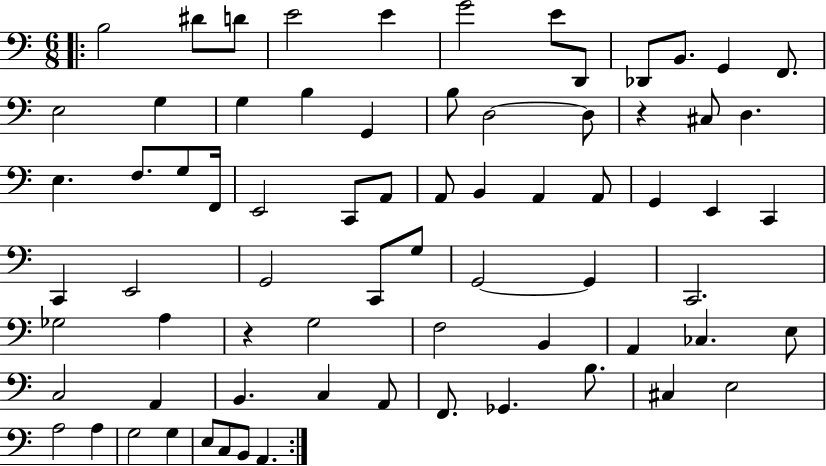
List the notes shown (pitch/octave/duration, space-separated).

B3/h D#4/e D4/e E4/h E4/q G4/h E4/e D2/e Db2/e B2/e. G2/q F2/e. E3/h G3/q G3/q B3/q G2/q B3/e D3/h D3/e R/q C#3/e D3/q. E3/q. F3/e. G3/e F2/s E2/h C2/e A2/e A2/e B2/q A2/q A2/e G2/q E2/q C2/q C2/q E2/h G2/h C2/e G3/e G2/h G2/q C2/h. Gb3/h A3/q R/q G3/h F3/h B2/q A2/q Cb3/q. E3/e C3/h A2/q B2/q. C3/q A2/e F2/e. Gb2/q. B3/e. C#3/q E3/h A3/h A3/q G3/h G3/q E3/e C3/e B2/e A2/q.